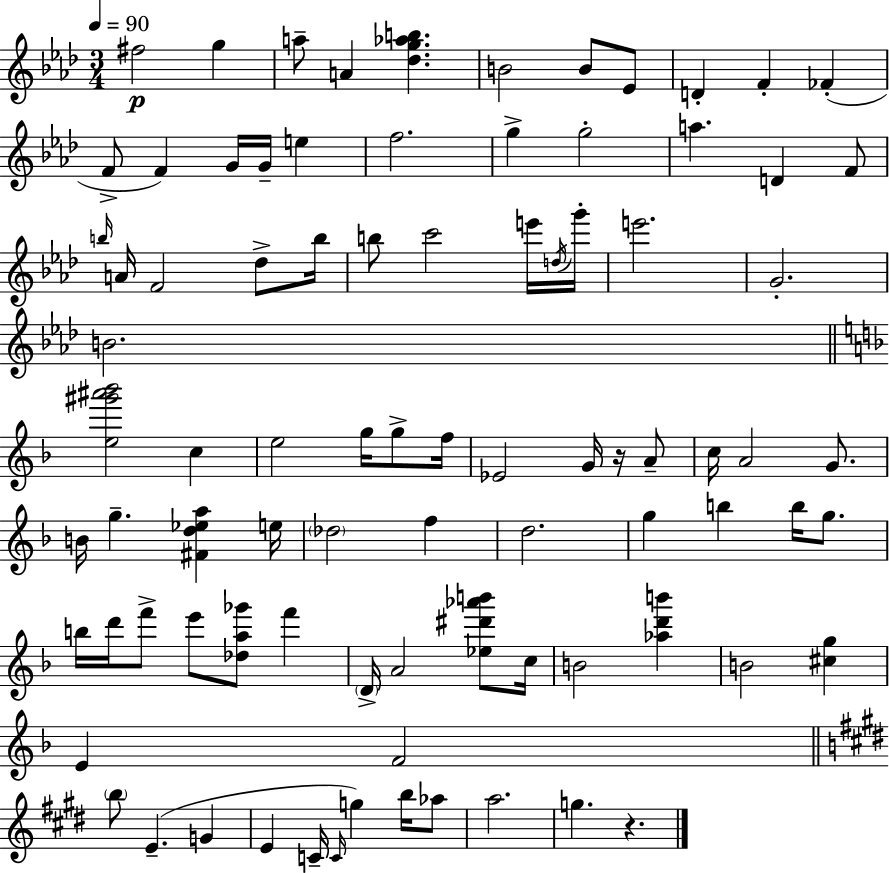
F#5/h G5/q A5/e A4/q [Db5,G5,Ab5,B5]/q. B4/h B4/e Eb4/e D4/q F4/q Fb4/q F4/e F4/q G4/s G4/s E5/q F5/h. G5/q G5/h A5/q. D4/q F4/e {B5/s} A4/s F4/h Db5/e B5/s B5/e C6/h E6/s {D5/s} G6/s E6/h. G4/h. B4/h. [E5,G#6,A#6,Bb6]/h C5/q E5/h G5/s G5/e F5/s Eb4/h G4/s R/s A4/e C5/s A4/h G4/e. B4/s G5/q. [F#4,D5,Eb5,A5]/q E5/s Db5/h F5/q D5/h. G5/q B5/q B5/s G5/e. B5/s D6/s F6/e E6/e [Db5,A5,Gb6]/e F6/q D4/s A4/h [Eb5,D#6,Ab6,B6]/e C5/s B4/h [Ab5,D6,B6]/q B4/h [C#5,G5]/q E4/q F4/h B5/e E4/q. G4/q E4/q C4/s {C4/s} G5/q B5/s Ab5/e A5/h. G5/q. R/q.